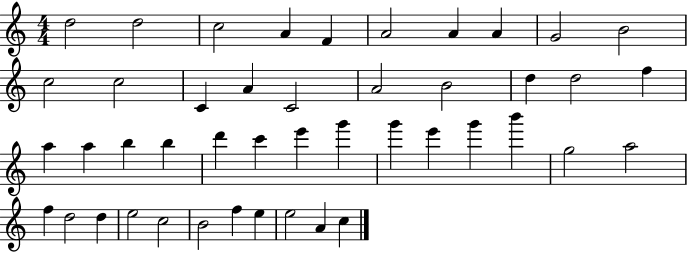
{
  \clef treble
  \numericTimeSignature
  \time 4/4
  \key c \major
  d''2 d''2 | c''2 a'4 f'4 | a'2 a'4 a'4 | g'2 b'2 | \break c''2 c''2 | c'4 a'4 c'2 | a'2 b'2 | d''4 d''2 f''4 | \break a''4 a''4 b''4 b''4 | d'''4 c'''4 e'''4 g'''4 | g'''4 e'''4 g'''4 b'''4 | g''2 a''2 | \break f''4 d''2 d''4 | e''2 c''2 | b'2 f''4 e''4 | e''2 a'4 c''4 | \break \bar "|."
}